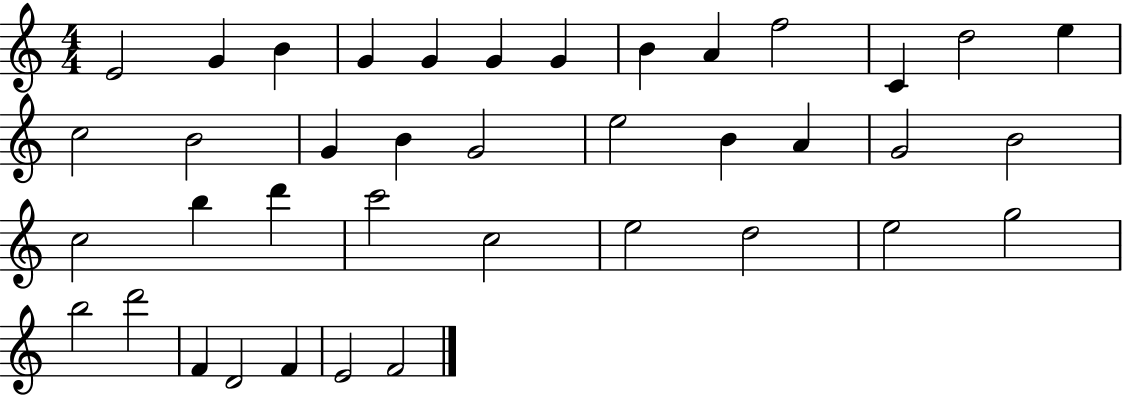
E4/h G4/q B4/q G4/q G4/q G4/q G4/q B4/q A4/q F5/h C4/q D5/h E5/q C5/h B4/h G4/q B4/q G4/h E5/h B4/q A4/q G4/h B4/h C5/h B5/q D6/q C6/h C5/h E5/h D5/h E5/h G5/h B5/h D6/h F4/q D4/h F4/q E4/h F4/h